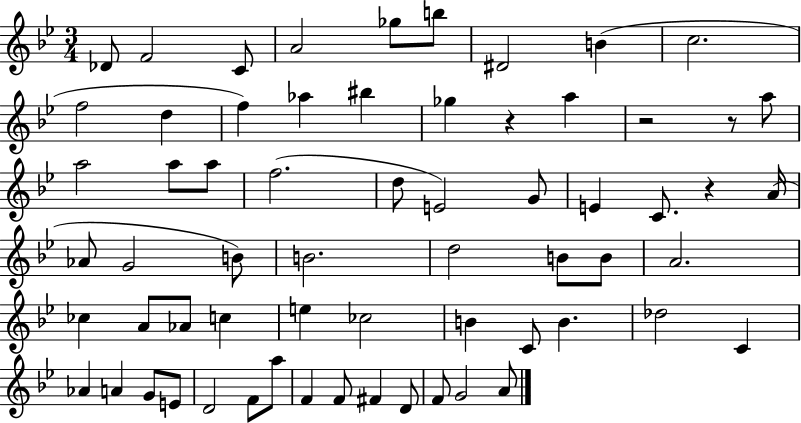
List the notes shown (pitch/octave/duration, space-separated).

Db4/e F4/h C4/e A4/h Gb5/e B5/e D#4/h B4/q C5/h. F5/h D5/q F5/q Ab5/q B#5/q Gb5/q R/q A5/q R/h R/e A5/e A5/h A5/e A5/e F5/h. D5/e E4/h G4/e E4/q C4/e. R/q A4/s Ab4/e G4/h B4/e B4/h. D5/h B4/e B4/e A4/h. Cb5/q A4/e Ab4/e C5/q E5/q Cb5/h B4/q C4/e B4/q. Db5/h C4/q Ab4/q A4/q G4/e E4/e D4/h F4/e A5/e F4/q F4/e F#4/q D4/e F4/e G4/h A4/e